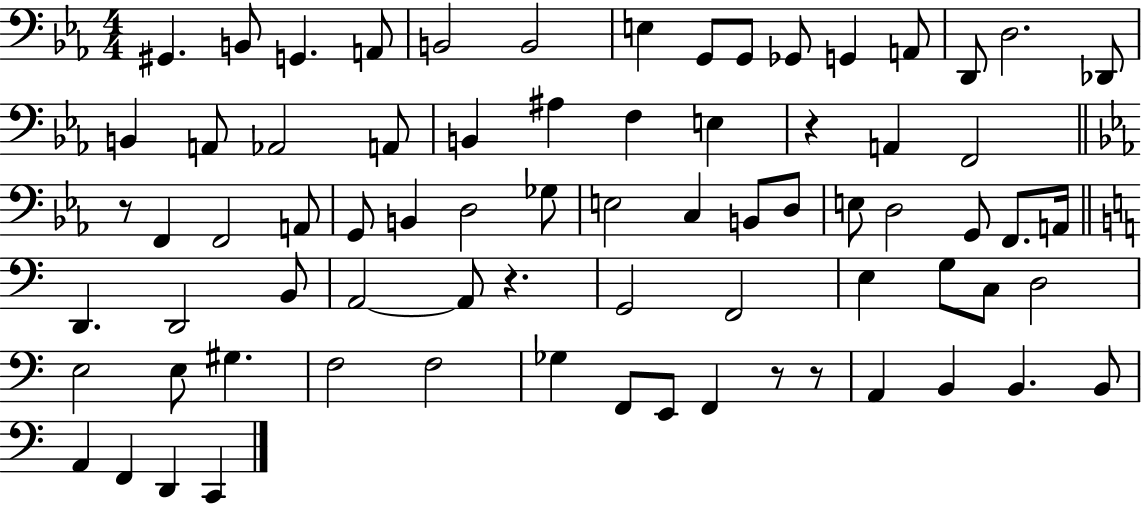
{
  \clef bass
  \numericTimeSignature
  \time 4/4
  \key ees \major
  gis,4. b,8 g,4. a,8 | b,2 b,2 | e4 g,8 g,8 ges,8 g,4 a,8 | d,8 d2. des,8 | \break b,4 a,8 aes,2 a,8 | b,4 ais4 f4 e4 | r4 a,4 f,2 | \bar "||" \break \key ees \major r8 f,4 f,2 a,8 | g,8 b,4 d2 ges8 | e2 c4 b,8 d8 | e8 d2 g,8 f,8. a,16 | \break \bar "||" \break \key c \major d,4. d,2 b,8 | a,2~ a,8 r4. | g,2 f,2 | e4 g8 c8 d2 | \break e2 e8 gis4. | f2 f2 | ges4 f,8 e,8 f,4 r8 r8 | a,4 b,4 b,4. b,8 | \break a,4 f,4 d,4 c,4 | \bar "|."
}